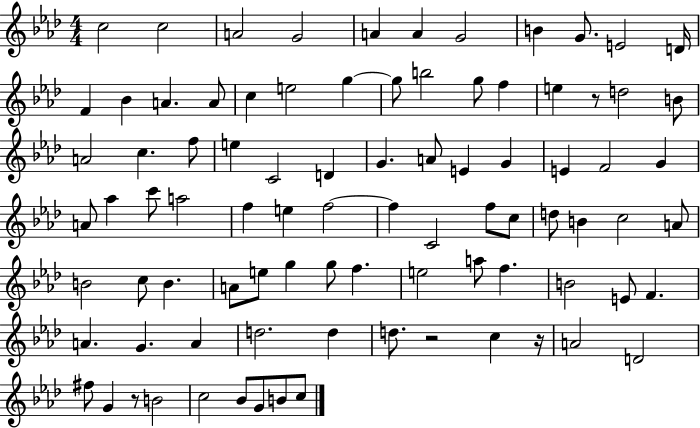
X:1
T:
M:4/4
L:1/8
K:Ab
c4 c4 | =A4 G4 | =A2 =A2 G4 | =B2 G3/2 =E4 =D/2 |
F2 B2 =A3 =A | c2 =e4 g2- | g =b4 g f2 | =e2 z =d4 =B |
=A4 c3 f | =e2 C4 =D2 | G3 =A =E2 G2 | =E2 F4 G2 |
=A _a2 c' =a4 | f2 =e2 f4- | f2 C4 f c | =d =B2 c4 =A |
=B4 c =B3 | =A =e g2 g f3 | =e4 =a f3 | =B4 =E F3 |
=A3 G3 =A2 | =d6 =d2 | =d3/2 z4 c2 z/2 | =A4 =D4 |
^f G2 z =B4 | c4 B G =B c |]